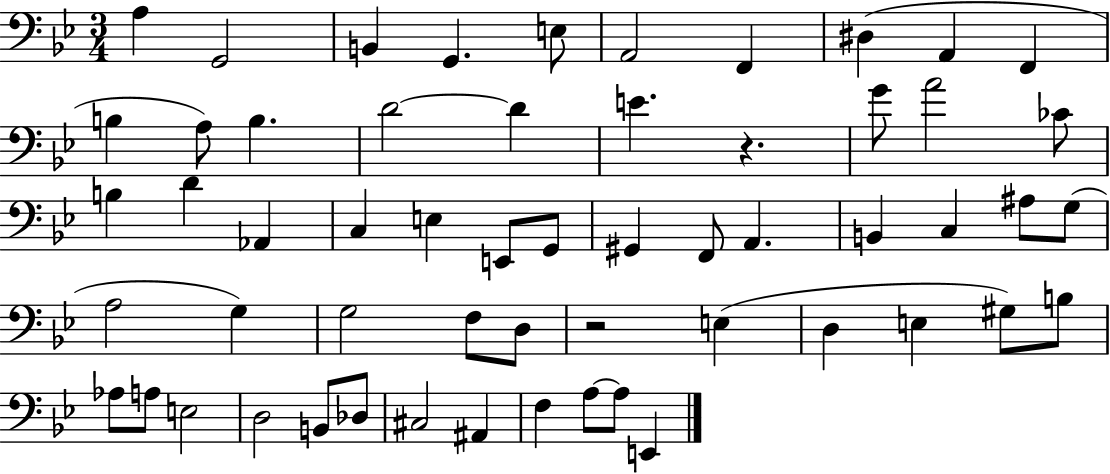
A3/q G2/h B2/q G2/q. E3/e A2/h F2/q D#3/q A2/q F2/q B3/q A3/e B3/q. D4/h D4/q E4/q. R/q. G4/e A4/h Cb4/e B3/q D4/q Ab2/q C3/q E3/q E2/e G2/e G#2/q F2/e A2/q. B2/q C3/q A#3/e G3/e A3/h G3/q G3/h F3/e D3/e R/h E3/q D3/q E3/q G#3/e B3/e Ab3/e A3/e E3/h D3/h B2/e Db3/e C#3/h A#2/q F3/q A3/e A3/e E2/q